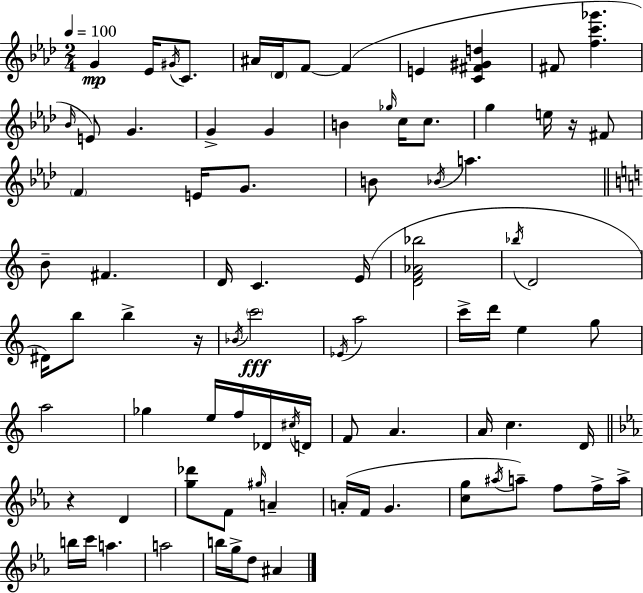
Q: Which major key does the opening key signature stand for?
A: Ab major